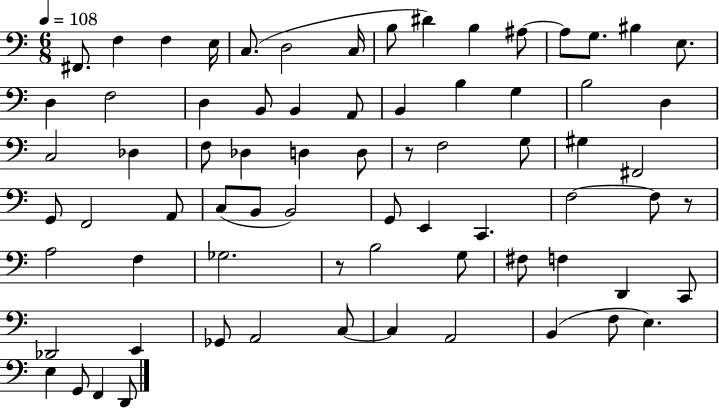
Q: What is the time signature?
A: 6/8